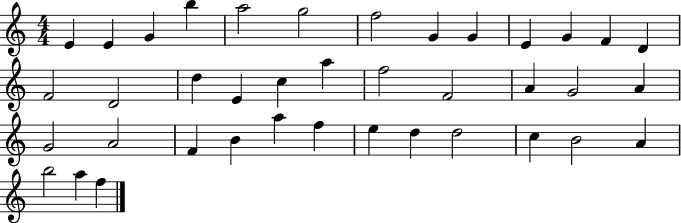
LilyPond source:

{
  \clef treble
  \numericTimeSignature
  \time 4/4
  \key c \major
  e'4 e'4 g'4 b''4 | a''2 g''2 | f''2 g'4 g'4 | e'4 g'4 f'4 d'4 | \break f'2 d'2 | d''4 e'4 c''4 a''4 | f''2 f'2 | a'4 g'2 a'4 | \break g'2 a'2 | f'4 b'4 a''4 f''4 | e''4 d''4 d''2 | c''4 b'2 a'4 | \break b''2 a''4 f''4 | \bar "|."
}